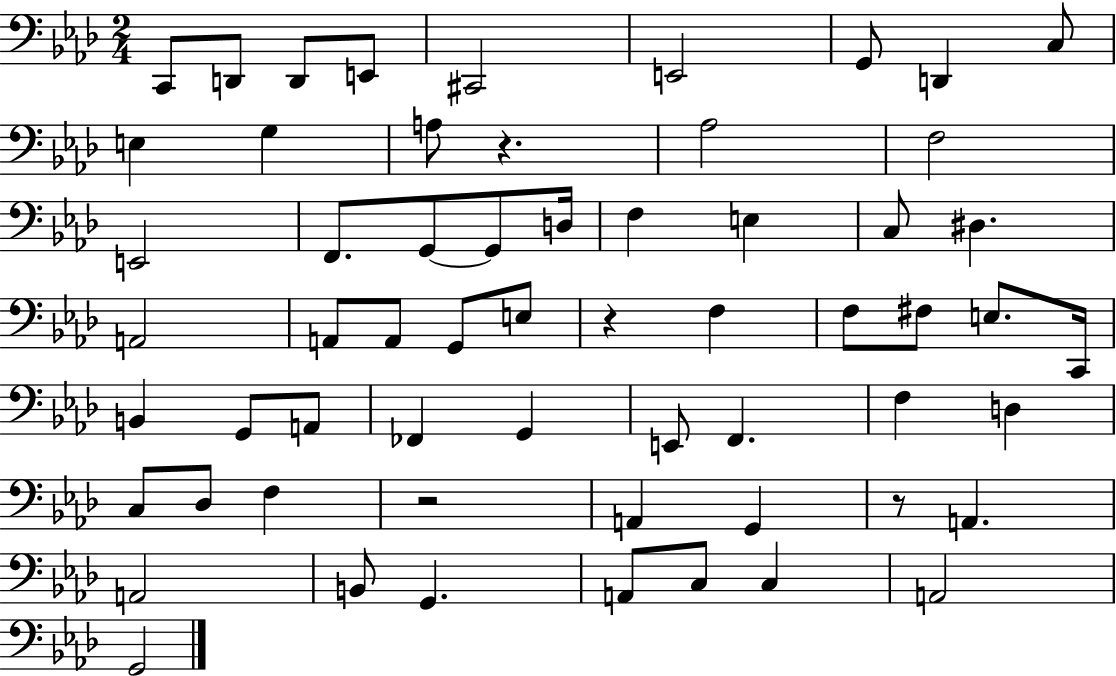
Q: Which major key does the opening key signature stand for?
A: Ab major